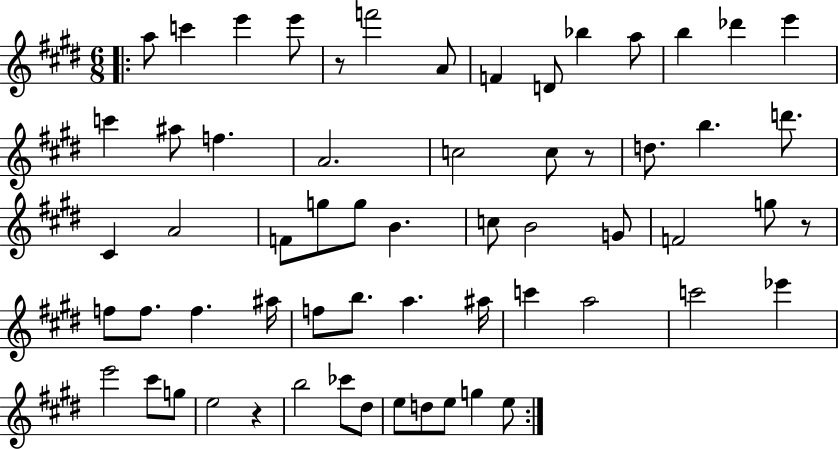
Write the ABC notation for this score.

X:1
T:
M:6/8
L:1/8
K:E
|: a =c'2 e'2 e' | z =f'4 A | =F2 =D _b2 a | b2 _d'2 e'2 |
=c'2 ^a =f3 | A6 | =c4 =c z | =d3/2 b3 =d'3/2 |
C2 A4 | =F =g =g B3 | =c B4 =G | =F4 =g z |
=f =f3/2 =f3 ^a/2 | =f b3/2 a3 ^a/2 | =c'2 a4 | =c'4 _e'2 |
e'4 c' =g | e4 z2 | b4 _c' d | e =d e =g2 e :|